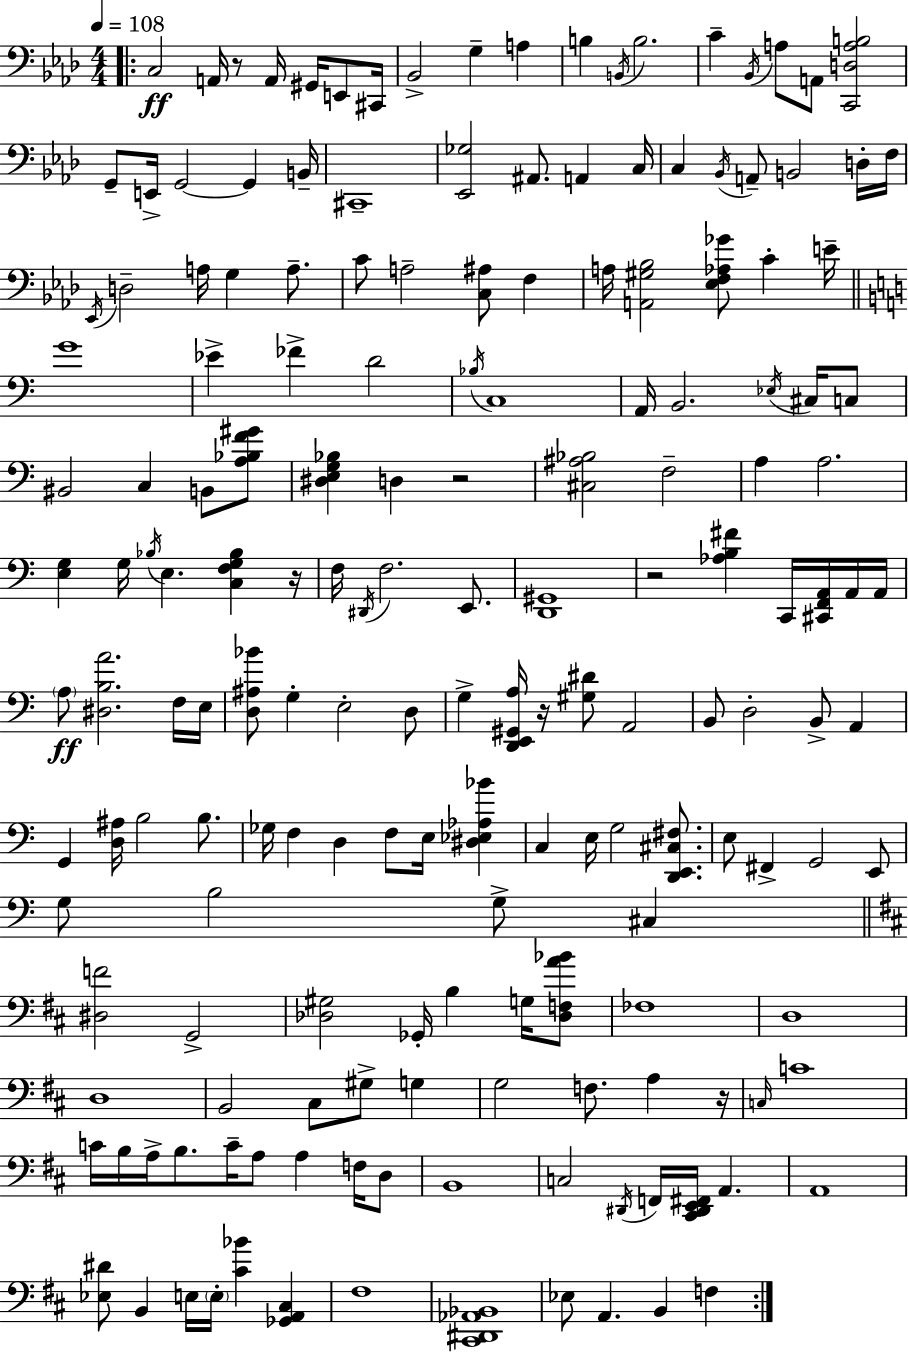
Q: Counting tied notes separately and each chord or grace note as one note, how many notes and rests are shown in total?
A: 174